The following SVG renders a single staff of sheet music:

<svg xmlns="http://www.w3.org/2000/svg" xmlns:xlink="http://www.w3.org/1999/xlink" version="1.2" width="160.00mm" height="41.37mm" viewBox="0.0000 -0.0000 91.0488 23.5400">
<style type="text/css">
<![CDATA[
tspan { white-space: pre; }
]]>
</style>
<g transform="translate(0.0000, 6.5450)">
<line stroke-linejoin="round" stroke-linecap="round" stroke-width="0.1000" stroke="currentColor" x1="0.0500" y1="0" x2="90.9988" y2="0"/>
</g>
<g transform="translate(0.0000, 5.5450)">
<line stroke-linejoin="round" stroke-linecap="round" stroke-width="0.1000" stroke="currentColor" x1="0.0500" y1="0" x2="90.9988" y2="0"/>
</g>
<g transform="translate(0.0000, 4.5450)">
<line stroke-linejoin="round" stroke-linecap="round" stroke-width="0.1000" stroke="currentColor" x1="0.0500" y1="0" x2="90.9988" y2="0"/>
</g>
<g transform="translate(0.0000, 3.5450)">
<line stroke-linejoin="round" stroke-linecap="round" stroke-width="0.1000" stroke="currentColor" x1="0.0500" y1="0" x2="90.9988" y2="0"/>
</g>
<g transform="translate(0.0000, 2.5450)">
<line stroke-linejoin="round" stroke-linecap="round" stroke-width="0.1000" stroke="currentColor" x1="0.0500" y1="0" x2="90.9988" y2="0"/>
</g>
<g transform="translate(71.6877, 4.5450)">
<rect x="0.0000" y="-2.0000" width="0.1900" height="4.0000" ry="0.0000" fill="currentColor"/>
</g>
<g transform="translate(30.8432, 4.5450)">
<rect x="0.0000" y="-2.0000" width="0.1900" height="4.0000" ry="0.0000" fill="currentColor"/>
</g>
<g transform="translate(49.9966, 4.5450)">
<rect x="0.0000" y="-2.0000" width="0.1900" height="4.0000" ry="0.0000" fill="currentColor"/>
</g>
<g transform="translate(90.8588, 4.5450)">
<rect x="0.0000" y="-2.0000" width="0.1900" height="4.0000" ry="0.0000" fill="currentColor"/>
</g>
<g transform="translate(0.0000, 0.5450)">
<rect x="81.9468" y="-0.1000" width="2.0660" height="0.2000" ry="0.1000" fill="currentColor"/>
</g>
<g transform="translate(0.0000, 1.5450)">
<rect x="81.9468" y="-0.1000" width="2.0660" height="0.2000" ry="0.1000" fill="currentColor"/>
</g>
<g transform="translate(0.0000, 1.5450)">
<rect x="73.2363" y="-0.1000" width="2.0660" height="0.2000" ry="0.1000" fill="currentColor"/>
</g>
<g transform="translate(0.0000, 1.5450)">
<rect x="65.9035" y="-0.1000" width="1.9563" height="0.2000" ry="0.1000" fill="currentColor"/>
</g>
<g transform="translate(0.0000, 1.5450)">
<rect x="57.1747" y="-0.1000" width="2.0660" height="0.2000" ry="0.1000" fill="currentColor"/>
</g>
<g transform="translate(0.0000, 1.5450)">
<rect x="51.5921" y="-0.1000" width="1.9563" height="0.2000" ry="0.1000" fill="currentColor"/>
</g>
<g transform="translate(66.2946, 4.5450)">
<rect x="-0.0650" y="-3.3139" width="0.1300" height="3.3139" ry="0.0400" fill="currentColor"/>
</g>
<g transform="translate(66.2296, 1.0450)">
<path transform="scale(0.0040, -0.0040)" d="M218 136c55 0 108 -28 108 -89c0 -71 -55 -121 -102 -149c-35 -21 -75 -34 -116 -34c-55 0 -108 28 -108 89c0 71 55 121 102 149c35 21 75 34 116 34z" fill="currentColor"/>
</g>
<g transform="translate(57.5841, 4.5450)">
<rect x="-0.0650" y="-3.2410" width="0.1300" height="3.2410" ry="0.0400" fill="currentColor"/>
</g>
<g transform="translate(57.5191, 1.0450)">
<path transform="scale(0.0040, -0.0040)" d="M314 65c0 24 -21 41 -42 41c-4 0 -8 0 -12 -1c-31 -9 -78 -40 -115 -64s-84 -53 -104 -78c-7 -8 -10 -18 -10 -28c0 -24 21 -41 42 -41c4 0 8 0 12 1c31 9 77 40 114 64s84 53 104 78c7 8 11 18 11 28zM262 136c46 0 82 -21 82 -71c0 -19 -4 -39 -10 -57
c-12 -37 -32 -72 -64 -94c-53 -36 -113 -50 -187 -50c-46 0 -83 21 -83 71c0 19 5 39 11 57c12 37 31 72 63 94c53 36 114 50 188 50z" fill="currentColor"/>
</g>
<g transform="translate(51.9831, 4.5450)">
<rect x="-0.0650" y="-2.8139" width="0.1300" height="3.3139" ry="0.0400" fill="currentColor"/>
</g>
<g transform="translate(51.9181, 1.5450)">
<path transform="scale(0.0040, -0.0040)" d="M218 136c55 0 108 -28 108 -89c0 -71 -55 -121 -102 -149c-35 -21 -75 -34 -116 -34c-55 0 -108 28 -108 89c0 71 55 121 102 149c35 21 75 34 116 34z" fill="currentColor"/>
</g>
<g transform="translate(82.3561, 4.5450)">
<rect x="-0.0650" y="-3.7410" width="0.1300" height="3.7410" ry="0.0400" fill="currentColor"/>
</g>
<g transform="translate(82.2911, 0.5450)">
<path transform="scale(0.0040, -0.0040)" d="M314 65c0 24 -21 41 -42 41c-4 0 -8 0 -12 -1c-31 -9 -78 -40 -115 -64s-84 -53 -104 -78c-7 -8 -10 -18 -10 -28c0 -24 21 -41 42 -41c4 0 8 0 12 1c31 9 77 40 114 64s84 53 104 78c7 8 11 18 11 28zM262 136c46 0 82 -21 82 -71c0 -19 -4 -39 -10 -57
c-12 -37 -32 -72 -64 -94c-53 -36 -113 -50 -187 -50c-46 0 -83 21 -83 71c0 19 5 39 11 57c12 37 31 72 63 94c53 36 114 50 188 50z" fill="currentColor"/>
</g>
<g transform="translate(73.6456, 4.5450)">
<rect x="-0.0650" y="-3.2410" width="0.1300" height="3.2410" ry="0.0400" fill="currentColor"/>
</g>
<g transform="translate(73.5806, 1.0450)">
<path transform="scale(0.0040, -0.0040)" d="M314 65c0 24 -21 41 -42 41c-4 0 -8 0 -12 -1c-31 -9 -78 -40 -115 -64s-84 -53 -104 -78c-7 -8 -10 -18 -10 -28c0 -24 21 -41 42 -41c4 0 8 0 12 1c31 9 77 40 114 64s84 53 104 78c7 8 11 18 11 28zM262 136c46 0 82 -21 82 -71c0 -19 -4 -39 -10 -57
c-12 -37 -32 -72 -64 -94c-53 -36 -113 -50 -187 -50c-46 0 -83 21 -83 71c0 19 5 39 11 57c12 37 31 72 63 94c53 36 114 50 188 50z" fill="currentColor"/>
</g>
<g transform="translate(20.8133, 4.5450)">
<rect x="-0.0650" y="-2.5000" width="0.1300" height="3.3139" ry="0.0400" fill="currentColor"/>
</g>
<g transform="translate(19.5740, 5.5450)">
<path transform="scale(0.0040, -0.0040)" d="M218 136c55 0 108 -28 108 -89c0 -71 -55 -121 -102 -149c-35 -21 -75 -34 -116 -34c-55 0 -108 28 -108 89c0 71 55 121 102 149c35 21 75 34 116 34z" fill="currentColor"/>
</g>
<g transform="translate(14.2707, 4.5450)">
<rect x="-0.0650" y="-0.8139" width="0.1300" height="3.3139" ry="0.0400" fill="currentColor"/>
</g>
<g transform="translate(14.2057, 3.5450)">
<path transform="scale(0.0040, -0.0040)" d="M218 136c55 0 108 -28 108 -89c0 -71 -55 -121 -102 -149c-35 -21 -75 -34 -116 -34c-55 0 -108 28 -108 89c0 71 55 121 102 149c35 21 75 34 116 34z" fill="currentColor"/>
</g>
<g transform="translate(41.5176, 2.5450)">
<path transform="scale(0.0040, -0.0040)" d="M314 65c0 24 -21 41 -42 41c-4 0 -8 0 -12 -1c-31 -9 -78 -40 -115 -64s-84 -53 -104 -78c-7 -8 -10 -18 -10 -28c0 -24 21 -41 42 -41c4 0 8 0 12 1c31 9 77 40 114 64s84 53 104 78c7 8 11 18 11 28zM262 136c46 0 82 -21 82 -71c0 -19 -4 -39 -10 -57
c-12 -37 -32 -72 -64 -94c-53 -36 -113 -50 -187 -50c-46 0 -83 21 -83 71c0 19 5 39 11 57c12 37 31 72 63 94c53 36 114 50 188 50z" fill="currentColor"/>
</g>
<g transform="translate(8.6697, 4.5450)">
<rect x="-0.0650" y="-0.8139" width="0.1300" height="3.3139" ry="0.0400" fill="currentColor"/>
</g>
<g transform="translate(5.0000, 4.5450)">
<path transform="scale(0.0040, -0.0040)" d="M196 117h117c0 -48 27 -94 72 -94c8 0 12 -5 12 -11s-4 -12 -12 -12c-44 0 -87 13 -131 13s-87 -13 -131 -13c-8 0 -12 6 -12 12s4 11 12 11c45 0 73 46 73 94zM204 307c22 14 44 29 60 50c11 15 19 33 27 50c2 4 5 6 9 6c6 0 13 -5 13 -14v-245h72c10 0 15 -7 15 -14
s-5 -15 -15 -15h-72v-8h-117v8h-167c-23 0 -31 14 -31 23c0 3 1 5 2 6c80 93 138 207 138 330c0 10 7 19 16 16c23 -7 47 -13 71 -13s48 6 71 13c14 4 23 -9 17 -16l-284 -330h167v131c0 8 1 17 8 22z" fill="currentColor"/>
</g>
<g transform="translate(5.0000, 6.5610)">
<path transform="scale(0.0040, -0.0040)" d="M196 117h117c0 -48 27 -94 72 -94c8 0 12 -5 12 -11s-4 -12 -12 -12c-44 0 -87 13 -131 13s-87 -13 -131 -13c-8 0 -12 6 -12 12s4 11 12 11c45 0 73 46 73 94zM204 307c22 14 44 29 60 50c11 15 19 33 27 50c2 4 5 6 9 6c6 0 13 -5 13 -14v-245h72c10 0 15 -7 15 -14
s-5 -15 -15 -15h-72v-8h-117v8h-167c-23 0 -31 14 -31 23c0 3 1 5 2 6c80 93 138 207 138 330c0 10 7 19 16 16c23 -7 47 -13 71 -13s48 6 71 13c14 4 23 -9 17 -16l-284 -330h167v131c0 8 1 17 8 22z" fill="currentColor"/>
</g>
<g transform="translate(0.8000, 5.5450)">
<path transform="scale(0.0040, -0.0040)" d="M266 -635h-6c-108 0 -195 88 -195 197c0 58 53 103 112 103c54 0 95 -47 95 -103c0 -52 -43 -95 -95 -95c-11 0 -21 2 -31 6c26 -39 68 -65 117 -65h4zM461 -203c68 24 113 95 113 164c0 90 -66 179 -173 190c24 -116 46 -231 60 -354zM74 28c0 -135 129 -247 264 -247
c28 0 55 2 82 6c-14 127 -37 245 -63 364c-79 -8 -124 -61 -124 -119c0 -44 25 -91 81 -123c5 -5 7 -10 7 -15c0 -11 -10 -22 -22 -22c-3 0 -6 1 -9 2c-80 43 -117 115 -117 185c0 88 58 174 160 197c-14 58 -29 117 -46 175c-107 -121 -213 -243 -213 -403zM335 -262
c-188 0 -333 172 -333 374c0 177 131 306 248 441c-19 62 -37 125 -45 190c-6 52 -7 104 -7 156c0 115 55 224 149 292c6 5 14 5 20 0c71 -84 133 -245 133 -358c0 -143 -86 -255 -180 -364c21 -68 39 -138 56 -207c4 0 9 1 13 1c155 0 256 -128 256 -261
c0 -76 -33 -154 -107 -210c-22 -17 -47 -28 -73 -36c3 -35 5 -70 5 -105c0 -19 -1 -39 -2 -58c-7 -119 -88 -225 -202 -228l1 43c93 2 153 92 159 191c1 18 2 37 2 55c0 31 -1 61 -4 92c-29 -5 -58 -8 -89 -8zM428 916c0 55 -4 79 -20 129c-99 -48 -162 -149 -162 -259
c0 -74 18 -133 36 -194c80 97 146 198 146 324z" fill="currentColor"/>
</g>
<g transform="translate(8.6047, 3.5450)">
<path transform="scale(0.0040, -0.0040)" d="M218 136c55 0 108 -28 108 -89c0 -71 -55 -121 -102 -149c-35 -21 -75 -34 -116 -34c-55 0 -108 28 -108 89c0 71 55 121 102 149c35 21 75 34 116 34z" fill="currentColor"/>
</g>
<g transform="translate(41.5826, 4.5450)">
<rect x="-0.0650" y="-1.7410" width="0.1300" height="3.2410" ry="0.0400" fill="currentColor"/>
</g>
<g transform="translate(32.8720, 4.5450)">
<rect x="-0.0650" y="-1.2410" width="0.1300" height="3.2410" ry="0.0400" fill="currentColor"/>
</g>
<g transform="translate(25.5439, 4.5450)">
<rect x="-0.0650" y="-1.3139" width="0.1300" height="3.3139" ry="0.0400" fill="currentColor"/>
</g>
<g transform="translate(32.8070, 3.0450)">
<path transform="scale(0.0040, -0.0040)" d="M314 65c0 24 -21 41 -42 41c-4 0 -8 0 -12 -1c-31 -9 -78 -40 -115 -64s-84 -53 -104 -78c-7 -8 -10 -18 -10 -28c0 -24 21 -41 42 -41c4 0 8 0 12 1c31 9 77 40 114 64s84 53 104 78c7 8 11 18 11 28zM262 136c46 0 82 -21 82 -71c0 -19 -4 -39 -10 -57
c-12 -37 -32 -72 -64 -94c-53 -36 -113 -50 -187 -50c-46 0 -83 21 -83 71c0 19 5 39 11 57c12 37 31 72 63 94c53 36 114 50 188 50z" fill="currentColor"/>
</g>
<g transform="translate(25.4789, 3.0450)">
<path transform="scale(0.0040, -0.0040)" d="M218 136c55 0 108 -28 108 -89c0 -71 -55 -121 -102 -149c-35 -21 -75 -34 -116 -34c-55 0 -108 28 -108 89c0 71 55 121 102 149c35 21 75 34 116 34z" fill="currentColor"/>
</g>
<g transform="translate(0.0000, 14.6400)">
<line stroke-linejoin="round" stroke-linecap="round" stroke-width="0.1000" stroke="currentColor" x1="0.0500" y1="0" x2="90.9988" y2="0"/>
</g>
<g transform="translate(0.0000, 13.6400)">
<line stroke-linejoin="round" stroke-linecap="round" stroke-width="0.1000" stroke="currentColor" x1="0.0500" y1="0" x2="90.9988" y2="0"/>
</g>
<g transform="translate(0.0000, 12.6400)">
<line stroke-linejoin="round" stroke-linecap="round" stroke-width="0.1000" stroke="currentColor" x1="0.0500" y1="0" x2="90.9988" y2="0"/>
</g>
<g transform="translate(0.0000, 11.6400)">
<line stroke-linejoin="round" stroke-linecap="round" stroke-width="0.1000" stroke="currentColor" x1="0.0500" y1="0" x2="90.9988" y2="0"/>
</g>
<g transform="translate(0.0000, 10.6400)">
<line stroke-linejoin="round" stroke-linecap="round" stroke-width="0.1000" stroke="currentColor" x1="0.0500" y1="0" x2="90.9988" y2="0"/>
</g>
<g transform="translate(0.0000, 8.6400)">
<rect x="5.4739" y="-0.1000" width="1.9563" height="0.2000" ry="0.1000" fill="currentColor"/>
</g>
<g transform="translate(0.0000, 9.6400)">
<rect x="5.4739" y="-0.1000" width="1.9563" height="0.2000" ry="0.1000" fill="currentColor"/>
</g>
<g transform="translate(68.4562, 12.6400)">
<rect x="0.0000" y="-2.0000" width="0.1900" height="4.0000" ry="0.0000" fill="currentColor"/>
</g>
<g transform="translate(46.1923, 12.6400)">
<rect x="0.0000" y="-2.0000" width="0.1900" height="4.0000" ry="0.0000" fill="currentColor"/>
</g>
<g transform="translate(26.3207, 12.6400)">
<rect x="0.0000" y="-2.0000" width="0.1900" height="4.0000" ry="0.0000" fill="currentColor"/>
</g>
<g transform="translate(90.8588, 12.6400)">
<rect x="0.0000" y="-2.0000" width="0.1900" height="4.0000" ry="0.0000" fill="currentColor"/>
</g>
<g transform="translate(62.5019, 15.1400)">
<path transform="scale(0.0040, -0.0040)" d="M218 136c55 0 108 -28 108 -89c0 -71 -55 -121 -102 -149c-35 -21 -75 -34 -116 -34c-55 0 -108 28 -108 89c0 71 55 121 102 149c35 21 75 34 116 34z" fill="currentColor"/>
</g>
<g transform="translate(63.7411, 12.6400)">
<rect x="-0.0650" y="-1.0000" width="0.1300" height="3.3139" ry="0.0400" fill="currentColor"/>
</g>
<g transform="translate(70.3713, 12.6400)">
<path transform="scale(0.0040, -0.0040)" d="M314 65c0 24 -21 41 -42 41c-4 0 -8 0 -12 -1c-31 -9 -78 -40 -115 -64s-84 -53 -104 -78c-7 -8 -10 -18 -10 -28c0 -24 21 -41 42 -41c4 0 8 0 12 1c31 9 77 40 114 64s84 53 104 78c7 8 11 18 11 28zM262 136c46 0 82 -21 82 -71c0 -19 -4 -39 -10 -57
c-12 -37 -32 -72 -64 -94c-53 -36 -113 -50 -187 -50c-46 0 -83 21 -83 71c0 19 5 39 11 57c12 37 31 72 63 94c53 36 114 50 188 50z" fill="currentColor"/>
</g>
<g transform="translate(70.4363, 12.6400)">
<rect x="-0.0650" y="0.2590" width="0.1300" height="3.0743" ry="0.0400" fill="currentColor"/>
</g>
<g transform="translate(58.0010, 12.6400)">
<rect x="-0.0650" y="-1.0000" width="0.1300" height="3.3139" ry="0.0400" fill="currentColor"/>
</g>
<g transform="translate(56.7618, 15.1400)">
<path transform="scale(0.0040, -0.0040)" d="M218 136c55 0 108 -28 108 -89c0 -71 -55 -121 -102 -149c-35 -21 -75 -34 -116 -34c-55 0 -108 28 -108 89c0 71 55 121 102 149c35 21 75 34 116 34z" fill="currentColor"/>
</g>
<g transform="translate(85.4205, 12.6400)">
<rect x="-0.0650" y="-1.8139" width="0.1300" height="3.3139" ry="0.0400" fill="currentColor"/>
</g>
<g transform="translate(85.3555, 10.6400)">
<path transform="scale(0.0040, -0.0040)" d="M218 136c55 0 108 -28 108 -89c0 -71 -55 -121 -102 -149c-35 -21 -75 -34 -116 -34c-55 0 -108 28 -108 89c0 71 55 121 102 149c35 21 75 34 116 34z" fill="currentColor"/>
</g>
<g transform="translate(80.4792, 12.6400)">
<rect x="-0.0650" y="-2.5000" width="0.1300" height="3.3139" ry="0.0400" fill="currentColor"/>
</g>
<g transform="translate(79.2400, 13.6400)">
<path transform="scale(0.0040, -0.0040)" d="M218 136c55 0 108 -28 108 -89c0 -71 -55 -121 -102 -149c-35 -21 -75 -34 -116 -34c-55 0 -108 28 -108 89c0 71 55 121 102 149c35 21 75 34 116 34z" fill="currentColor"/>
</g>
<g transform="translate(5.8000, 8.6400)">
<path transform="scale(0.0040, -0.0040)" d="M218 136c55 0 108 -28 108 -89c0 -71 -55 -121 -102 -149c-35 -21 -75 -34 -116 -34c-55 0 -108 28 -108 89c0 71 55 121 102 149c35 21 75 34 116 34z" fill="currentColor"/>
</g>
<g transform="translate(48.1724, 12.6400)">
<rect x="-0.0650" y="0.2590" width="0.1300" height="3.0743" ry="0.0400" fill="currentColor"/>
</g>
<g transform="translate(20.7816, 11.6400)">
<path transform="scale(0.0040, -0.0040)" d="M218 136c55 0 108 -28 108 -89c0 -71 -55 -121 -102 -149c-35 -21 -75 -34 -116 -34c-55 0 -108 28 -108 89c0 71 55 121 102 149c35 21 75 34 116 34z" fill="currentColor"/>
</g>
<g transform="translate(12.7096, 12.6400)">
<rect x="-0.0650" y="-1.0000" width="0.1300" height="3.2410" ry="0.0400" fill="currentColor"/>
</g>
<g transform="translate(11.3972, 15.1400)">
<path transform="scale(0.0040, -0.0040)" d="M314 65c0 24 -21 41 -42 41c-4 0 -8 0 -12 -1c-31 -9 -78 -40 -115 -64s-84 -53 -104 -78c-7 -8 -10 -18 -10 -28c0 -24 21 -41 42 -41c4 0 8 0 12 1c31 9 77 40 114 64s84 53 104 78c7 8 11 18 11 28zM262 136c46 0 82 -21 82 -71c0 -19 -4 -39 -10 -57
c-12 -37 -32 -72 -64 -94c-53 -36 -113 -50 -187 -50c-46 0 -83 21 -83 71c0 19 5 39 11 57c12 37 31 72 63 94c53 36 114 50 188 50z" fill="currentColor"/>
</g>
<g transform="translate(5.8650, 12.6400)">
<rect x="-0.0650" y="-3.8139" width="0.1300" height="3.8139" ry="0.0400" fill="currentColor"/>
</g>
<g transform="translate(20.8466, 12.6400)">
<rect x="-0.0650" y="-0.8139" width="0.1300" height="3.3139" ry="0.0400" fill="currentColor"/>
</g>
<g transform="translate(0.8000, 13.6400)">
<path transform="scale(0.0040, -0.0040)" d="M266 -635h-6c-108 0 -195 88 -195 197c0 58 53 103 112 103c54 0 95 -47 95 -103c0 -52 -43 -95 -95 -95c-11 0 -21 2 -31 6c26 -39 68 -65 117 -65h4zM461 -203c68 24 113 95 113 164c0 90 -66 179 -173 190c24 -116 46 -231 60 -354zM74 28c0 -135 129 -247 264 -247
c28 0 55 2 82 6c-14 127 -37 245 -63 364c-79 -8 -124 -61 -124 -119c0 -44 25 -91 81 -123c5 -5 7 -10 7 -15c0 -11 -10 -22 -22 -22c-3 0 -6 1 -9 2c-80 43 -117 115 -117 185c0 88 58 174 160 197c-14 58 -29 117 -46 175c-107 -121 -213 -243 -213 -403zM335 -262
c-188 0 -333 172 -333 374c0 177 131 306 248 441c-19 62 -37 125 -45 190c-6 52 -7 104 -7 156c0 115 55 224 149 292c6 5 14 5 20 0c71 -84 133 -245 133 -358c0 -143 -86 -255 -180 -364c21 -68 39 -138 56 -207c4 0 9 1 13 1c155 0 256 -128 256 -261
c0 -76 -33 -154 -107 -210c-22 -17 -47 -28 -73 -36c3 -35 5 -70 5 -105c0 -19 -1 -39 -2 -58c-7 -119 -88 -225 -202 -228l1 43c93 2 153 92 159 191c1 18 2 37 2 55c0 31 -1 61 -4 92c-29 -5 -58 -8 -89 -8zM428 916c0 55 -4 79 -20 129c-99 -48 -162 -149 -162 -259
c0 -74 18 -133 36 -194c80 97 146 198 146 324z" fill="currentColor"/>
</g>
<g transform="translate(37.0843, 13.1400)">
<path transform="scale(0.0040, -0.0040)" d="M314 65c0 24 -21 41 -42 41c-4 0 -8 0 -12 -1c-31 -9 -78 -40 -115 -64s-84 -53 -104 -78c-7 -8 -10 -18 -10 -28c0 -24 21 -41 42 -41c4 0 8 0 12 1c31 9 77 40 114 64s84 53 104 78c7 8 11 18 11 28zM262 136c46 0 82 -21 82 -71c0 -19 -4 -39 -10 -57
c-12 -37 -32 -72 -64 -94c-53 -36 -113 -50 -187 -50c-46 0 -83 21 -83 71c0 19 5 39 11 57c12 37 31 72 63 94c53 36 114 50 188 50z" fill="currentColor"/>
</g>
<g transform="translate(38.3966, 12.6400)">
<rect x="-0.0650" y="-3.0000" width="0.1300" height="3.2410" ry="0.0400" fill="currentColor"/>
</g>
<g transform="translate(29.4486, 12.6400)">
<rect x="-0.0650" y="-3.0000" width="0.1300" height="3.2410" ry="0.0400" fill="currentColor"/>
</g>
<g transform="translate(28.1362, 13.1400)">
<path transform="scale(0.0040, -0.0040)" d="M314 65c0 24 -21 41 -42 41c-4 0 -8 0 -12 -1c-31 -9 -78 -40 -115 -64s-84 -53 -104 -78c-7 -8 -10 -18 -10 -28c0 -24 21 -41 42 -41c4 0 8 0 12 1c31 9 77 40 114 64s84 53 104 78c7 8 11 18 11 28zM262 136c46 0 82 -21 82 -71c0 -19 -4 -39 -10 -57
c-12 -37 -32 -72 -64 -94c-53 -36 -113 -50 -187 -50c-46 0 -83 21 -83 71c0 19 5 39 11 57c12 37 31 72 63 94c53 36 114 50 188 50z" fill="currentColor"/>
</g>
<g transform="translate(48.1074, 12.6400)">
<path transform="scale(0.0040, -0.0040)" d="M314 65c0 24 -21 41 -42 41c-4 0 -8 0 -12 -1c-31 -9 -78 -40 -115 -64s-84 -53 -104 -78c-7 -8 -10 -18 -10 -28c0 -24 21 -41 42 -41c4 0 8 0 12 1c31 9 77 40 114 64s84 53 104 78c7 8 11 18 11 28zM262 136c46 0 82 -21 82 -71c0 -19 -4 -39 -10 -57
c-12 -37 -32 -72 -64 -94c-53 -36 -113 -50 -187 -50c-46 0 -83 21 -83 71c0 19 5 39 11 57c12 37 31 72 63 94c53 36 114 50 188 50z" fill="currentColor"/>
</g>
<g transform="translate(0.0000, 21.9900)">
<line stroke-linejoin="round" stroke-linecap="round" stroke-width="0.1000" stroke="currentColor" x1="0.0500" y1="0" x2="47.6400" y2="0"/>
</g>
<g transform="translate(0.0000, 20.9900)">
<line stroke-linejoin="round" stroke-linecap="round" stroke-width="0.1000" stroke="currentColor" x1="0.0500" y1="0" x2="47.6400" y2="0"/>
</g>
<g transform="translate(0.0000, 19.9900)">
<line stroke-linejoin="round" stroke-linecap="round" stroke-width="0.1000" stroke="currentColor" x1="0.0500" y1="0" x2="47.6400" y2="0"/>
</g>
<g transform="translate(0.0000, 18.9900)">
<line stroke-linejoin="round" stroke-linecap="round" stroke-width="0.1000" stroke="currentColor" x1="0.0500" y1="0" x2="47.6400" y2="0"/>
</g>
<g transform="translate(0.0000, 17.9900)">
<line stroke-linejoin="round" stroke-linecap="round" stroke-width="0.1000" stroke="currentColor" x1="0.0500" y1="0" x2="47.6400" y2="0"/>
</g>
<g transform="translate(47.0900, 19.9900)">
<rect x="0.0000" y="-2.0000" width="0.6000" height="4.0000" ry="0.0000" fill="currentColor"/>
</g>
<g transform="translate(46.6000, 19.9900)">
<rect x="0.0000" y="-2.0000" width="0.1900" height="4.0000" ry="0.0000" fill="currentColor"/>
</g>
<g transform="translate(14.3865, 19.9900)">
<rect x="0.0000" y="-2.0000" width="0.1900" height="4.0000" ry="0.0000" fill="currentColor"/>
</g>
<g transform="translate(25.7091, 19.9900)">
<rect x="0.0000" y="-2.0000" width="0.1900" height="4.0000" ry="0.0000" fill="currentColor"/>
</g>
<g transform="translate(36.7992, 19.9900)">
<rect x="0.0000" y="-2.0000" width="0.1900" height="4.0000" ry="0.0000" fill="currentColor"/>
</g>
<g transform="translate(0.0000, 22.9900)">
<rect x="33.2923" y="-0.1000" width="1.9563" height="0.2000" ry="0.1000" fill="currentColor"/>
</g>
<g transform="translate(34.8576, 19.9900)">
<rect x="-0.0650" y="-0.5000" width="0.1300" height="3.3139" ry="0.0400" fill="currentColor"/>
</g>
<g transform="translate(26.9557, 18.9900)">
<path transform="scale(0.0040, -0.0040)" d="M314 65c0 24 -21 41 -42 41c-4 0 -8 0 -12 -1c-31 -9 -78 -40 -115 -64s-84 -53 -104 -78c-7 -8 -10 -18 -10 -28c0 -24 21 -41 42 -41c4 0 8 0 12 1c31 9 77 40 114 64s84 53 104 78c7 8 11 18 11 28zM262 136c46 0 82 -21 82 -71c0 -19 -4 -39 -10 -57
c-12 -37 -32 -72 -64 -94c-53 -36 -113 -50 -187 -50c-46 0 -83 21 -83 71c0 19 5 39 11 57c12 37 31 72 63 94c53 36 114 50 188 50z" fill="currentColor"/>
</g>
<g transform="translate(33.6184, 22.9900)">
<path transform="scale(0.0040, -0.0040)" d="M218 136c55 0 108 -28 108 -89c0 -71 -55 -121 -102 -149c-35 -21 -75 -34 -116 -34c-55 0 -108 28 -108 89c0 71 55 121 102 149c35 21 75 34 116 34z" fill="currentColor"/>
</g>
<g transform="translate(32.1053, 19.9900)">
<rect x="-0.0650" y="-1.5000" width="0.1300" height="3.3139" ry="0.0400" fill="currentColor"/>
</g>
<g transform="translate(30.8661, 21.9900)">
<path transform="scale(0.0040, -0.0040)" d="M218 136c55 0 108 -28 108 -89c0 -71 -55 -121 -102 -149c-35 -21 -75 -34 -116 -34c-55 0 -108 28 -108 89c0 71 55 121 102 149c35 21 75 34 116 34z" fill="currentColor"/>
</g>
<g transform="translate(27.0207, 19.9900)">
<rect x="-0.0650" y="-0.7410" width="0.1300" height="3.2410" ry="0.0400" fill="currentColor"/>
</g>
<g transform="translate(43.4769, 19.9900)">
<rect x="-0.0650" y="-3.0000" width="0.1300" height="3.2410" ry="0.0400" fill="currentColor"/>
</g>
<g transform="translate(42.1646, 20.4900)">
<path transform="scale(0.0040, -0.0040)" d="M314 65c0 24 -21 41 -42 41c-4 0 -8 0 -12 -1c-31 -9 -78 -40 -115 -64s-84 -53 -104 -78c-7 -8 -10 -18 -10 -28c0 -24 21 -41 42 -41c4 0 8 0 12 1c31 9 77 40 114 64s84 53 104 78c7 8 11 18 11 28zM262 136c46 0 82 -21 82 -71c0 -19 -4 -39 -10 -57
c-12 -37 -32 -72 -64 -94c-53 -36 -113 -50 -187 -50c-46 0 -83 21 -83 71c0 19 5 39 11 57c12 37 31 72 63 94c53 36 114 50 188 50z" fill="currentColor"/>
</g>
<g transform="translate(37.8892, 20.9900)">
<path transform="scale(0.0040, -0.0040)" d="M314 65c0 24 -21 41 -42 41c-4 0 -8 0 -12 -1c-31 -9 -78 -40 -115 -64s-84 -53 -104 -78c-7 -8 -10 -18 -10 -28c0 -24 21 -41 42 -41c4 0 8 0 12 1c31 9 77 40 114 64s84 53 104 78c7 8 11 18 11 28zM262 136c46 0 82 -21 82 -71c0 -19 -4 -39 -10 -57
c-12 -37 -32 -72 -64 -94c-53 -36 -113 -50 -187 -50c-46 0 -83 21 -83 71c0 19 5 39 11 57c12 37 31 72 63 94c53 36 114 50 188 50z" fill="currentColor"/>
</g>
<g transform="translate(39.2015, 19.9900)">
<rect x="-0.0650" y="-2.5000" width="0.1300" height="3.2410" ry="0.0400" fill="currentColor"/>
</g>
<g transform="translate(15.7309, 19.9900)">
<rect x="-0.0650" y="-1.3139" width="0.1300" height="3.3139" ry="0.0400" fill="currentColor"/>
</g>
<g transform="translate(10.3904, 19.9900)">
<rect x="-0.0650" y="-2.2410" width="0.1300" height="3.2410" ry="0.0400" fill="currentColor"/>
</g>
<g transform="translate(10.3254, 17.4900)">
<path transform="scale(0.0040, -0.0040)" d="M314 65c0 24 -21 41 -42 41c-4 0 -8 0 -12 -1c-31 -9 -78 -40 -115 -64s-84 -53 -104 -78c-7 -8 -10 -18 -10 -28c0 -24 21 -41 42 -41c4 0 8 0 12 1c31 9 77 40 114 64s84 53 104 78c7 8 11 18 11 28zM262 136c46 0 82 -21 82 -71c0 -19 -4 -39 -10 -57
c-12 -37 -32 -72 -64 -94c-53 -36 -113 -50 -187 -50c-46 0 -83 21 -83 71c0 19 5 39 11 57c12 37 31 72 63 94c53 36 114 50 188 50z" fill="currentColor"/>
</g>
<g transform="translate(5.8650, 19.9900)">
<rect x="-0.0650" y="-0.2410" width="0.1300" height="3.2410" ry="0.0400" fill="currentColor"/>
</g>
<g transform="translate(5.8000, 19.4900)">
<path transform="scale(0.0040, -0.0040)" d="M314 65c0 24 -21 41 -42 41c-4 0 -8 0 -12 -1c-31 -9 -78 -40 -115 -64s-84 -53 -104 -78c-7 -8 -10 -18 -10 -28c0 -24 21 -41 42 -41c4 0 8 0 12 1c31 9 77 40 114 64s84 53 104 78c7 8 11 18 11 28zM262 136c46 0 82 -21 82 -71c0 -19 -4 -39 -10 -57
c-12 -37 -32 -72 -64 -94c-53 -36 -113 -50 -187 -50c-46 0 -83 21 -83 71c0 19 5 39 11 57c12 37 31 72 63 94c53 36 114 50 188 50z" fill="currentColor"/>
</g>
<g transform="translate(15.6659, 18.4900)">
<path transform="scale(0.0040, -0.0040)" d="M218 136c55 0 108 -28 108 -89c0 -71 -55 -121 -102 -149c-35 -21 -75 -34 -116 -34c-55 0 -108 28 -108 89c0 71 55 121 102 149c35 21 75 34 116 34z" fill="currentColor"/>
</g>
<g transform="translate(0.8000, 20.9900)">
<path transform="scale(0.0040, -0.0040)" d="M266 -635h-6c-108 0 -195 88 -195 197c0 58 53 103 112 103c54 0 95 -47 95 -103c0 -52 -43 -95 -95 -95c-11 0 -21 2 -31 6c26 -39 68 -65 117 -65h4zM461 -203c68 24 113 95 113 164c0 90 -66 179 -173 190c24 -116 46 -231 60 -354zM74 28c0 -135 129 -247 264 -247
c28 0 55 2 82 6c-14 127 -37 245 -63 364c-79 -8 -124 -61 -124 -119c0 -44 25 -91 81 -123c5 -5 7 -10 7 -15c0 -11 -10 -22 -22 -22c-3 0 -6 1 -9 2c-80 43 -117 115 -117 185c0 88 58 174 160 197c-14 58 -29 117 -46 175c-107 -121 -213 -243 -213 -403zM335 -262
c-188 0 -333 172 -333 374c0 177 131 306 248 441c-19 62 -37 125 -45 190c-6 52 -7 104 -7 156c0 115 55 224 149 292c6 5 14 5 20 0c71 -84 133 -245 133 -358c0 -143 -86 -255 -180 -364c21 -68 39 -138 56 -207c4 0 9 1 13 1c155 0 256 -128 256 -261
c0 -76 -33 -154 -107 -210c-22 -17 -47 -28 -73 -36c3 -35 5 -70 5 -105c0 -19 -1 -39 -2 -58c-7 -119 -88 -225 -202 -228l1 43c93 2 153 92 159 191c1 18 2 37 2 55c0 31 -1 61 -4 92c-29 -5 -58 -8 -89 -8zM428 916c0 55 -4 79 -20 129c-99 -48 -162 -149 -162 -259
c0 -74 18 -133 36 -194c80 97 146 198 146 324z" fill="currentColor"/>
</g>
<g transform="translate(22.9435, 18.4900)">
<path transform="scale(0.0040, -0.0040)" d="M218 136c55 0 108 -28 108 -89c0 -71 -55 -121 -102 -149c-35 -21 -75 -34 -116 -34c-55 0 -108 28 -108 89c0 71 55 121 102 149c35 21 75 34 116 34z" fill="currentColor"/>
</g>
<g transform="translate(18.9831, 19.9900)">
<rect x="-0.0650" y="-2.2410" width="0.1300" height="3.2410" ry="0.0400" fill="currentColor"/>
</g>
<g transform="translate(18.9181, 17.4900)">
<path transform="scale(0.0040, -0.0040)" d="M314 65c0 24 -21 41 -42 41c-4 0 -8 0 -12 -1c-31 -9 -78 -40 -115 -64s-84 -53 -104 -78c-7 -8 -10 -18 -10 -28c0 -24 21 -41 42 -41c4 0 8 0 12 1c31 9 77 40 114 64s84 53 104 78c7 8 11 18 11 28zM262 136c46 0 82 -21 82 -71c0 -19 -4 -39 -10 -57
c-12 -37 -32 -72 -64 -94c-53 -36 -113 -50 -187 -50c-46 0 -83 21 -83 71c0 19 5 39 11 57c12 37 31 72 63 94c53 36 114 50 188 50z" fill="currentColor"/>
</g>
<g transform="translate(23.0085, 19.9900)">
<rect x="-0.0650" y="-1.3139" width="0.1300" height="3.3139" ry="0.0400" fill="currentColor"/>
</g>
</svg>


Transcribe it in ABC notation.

X:1
T:
M:4/4
L:1/8
K:C
d2 d2 G2 e2 | e4 f4 | a2 b4 b2 | b4 c'4 |
c'2 D4 d2 | A4 A4 | B4 D2 D2 | B4 G2 f2 |
c4 g4 | e2 g4 e2 | d4 E2 C2 | G4 A4 |]